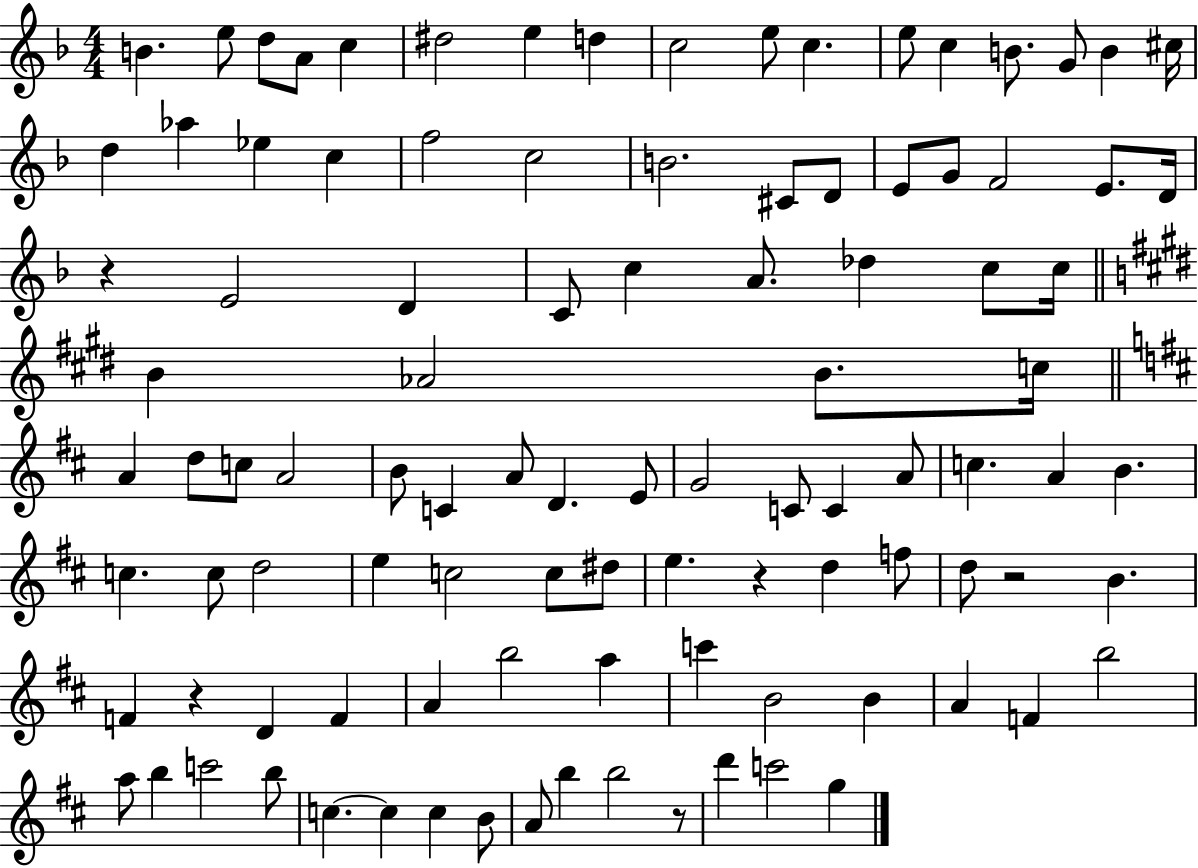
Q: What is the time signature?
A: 4/4